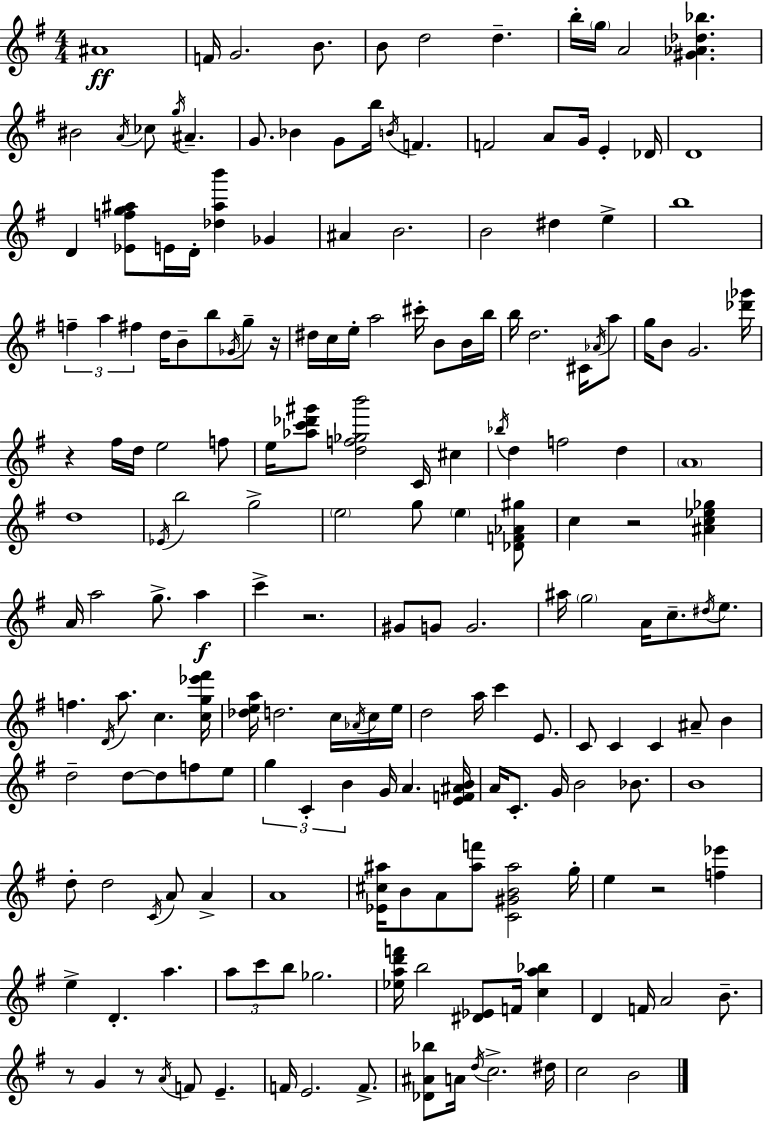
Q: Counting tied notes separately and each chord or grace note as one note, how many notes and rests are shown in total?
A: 191